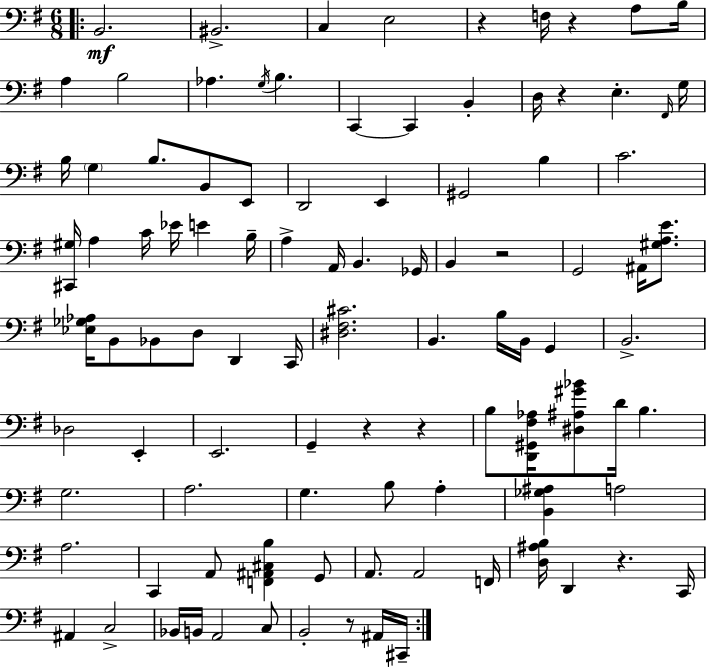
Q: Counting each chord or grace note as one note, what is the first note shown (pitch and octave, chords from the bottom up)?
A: B2